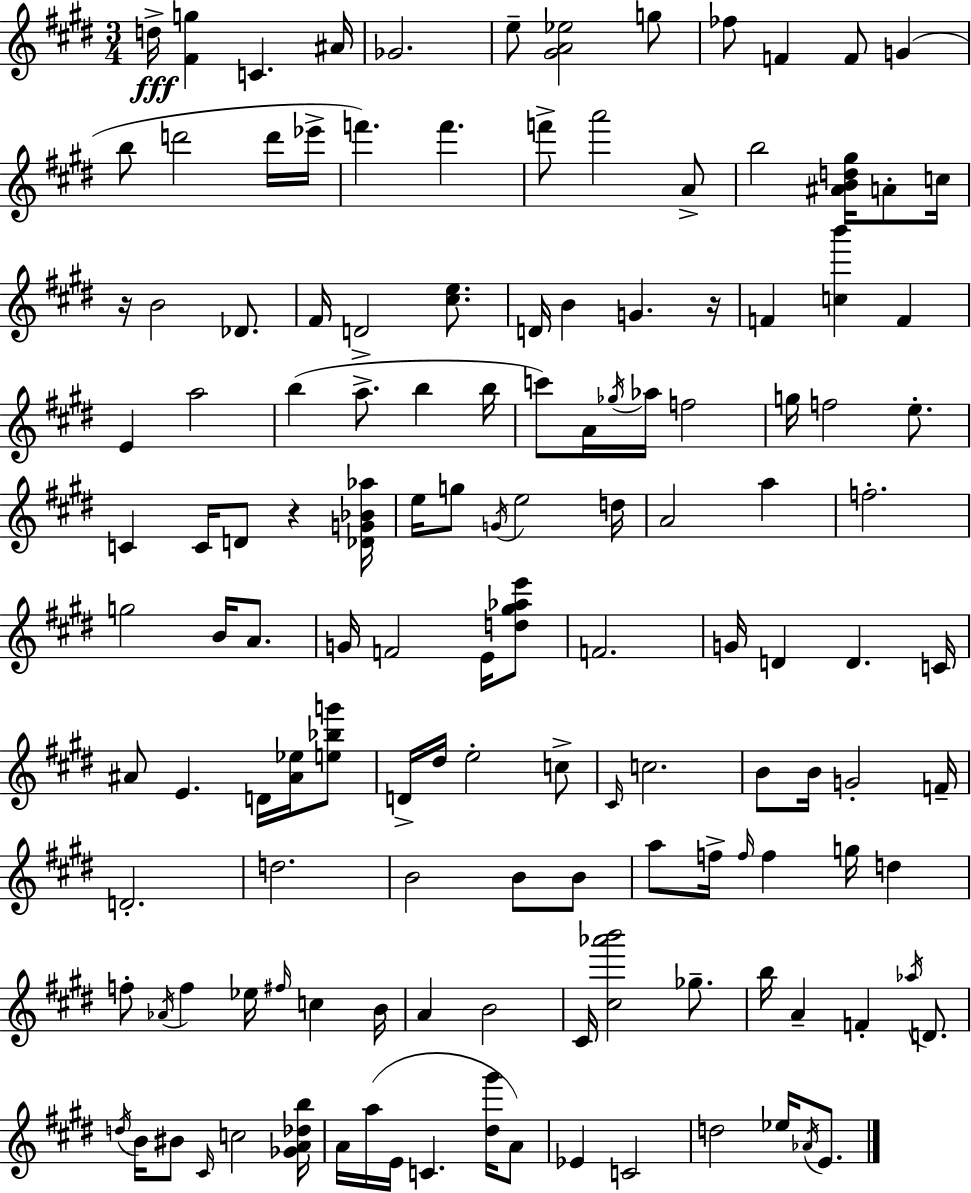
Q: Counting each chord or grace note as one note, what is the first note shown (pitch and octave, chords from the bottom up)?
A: D5